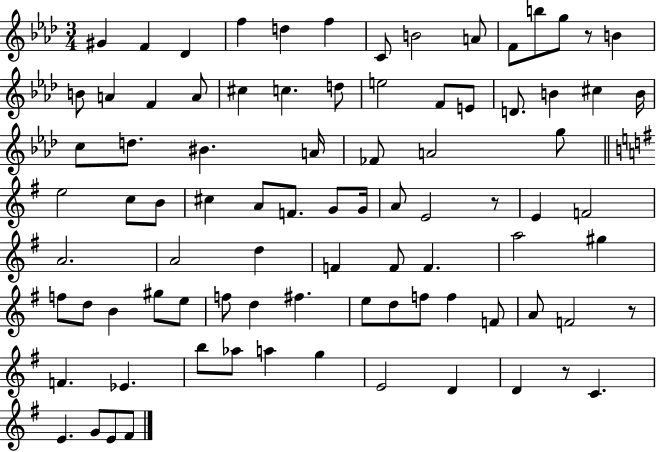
{
  \clef treble
  \numericTimeSignature
  \time 3/4
  \key aes \major
  gis'4 f'4 des'4 | f''4 d''4 f''4 | c'8 b'2 a'8 | f'8 b''8 g''8 r8 b'4 | \break b'8 a'4 f'4 a'8 | cis''4 c''4. d''8 | e''2 f'8 e'8 | d'8. b'4 cis''4 b'16 | \break c''8 d''8. bis'4. a'16 | fes'8 a'2 g''8 | \bar "||" \break \key g \major e''2 c''8 b'8 | cis''4 a'8 f'8. g'8 g'16 | a'8 e'2 r8 | e'4 f'2 | \break a'2. | a'2 d''4 | f'4 f'8 f'4. | a''2 gis''4 | \break f''8 d''8 b'4 gis''8 e''8 | f''8 d''4 fis''4. | e''8 d''8 f''8 f''4 f'8 | a'8 f'2 r8 | \break f'4. ees'4. | b''8 aes''8 a''4 g''4 | e'2 d'4 | d'4 r8 c'4. | \break e'4. g'8 e'8 fis'8 | \bar "|."
}